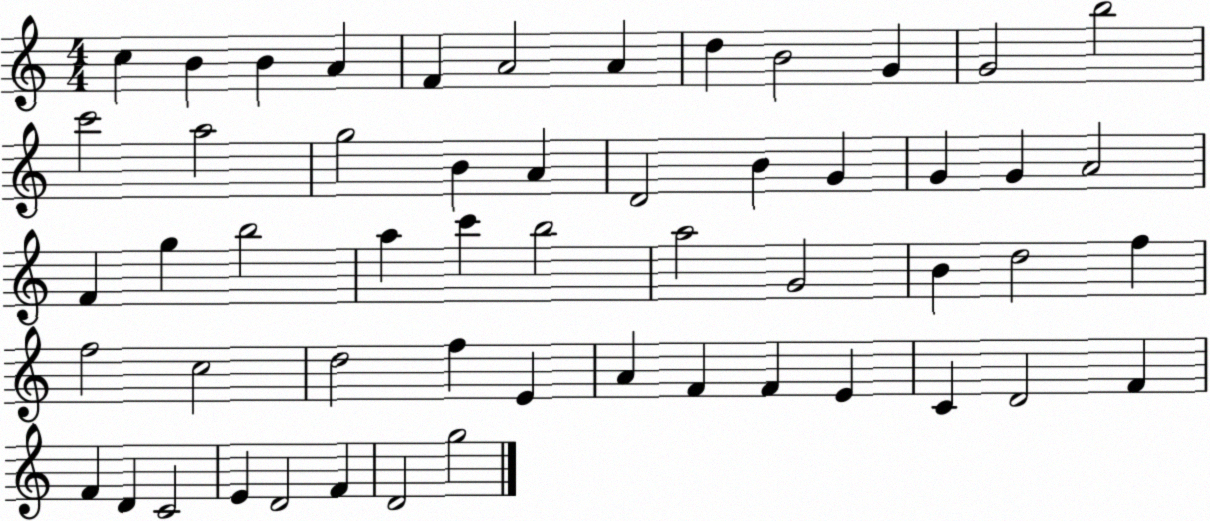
X:1
T:
M:4/4
L:1/8
K:C
c2 B2 B2 A2 | F2 A4 A2 | d2 B4 G2 | G4 b4 |
c'4 a4 | g4 B2 A2 | D4 B2 G2 | G2 G2 A4 |
F2 g2 b4 | a2 c'2 b4 | a4 G4 | B2 d4 f2 |
f4 c4 | d4 f2 E2 | A2 F2 F2 E2 | C2 D4 F2 |
F2 D2 C4 | E2 D4 F2 | D4 g4 |]